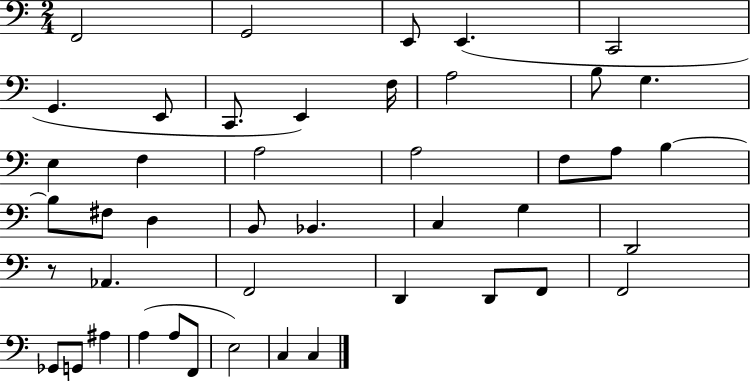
F2/h G2/h E2/e E2/q. C2/h G2/q. E2/e C2/e. E2/q F3/s A3/h B3/e G3/q. E3/q F3/q A3/h A3/h F3/e A3/e B3/q B3/e F#3/e D3/q B2/e Bb2/q. C3/q G3/q D2/h R/e Ab2/q. F2/h D2/q D2/e F2/e F2/h Gb2/e G2/e A#3/q A3/q A3/e F2/e E3/h C3/q C3/q